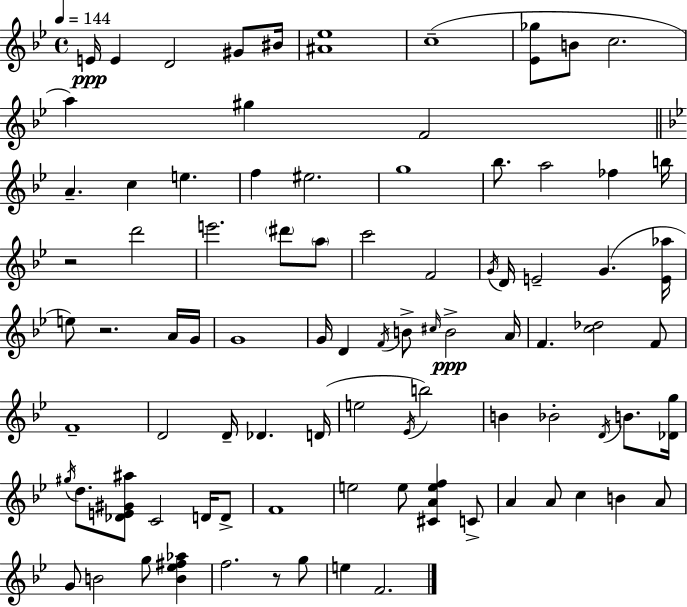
X:1
T:
M:C
L:1/8
Q:1/4=144
K:Gm
!ppp!=E/2 =E2 D4 ^G ^B/2 | [^Ae]8 | (!tenuto!c8 | [E_g] =B c6 |
a2) ^g2 F4 ||
K:Bb
!tenuto!A3 c2 =e3 | f2 ^e6 | g8 | b3/2 a4 _f2 =b/2 |
z4 d'4 | =e'6 ^d' a | c'4 F4 | {/G/2} D/2 !tenuto!=E4 (G3 [=E_a]/2 |
=e) z6 A/2 G/2 | G8 | G/2 D2 {/F/2} !accent!=B {^c/2} !ppp!!accent!=B4 A/2 | F3 [c_d]4 F |
!tenuto!F8 | D4 !tenuto!D/2 _D3 (=D/2 | =e4 {/_E/2} =b4) | =B2 ._B4 {/D/2} =B3/2 [_Dg]/2 |
{/^g/2} d3/2 [_D=E^G^a] C4 =D/2 !accent!=D | F8 | =e4 =e [^CA=ef]2 !accent!=C | A2 A c2 =B2 A |
G =B4 g [=Be^f_a]2 | f6 z g | =e2 F6 |]